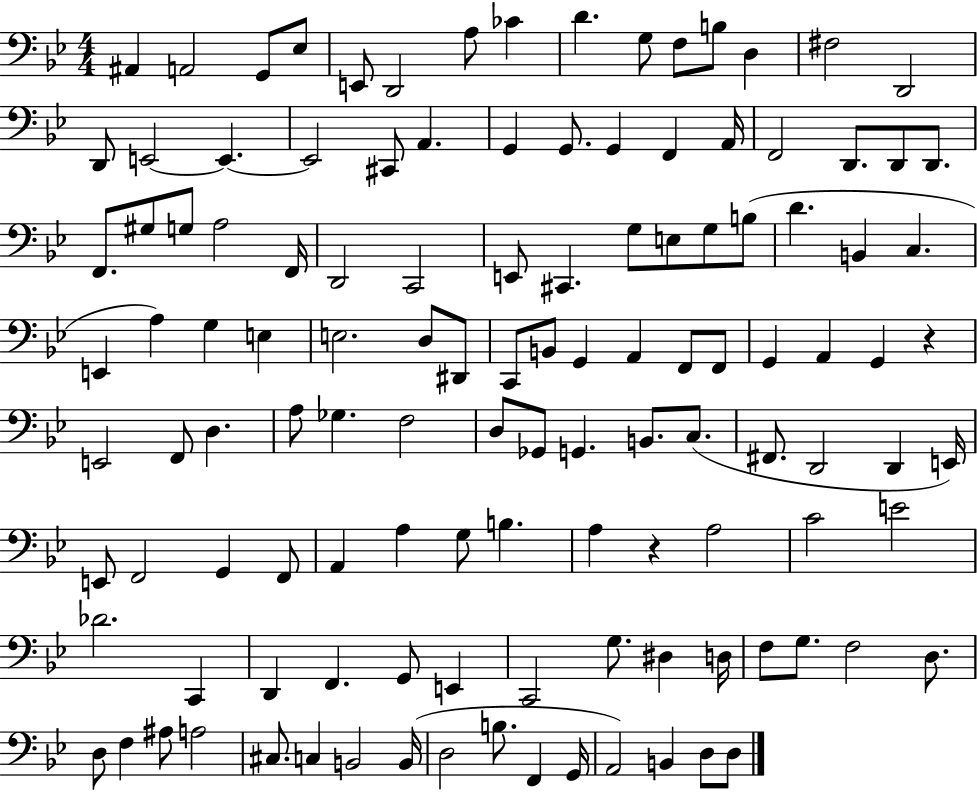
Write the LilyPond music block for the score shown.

{
  \clef bass
  \numericTimeSignature
  \time 4/4
  \key bes \major
  ais,4 a,2 g,8 ees8 | e,8 d,2 a8 ces'4 | d'4. g8 f8 b8 d4 | fis2 d,2 | \break d,8 e,2~ e,4.~ | e,2 cis,8 a,4. | g,4 g,8. g,4 f,4 a,16 | f,2 d,8. d,8 d,8. | \break f,8. gis8 g8 a2 f,16 | d,2 c,2 | e,8 cis,4. g8 e8 g8 b8( | d'4. b,4 c4. | \break e,4 a4) g4 e4 | e2. d8 dis,8 | c,8 b,8 g,4 a,4 f,8 f,8 | g,4 a,4 g,4 r4 | \break e,2 f,8 d4. | a8 ges4. f2 | d8 ges,8 g,4. b,8. c8.( | fis,8. d,2 d,4 e,16) | \break e,8 f,2 g,4 f,8 | a,4 a4 g8 b4. | a4 r4 a2 | c'2 e'2 | \break des'2. c,4 | d,4 f,4. g,8 e,4 | c,2 g8. dis4 d16 | f8 g8. f2 d8. | \break d8 f4 ais8 a2 | cis8. c4 b,2 b,16( | d2 b8. f,4 g,16 | a,2) b,4 d8 d8 | \break \bar "|."
}